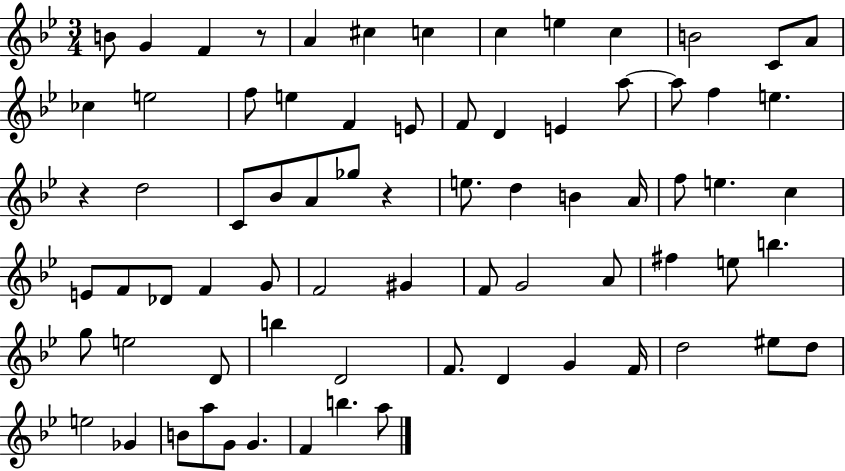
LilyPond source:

{
  \clef treble
  \numericTimeSignature
  \time 3/4
  \key bes \major
  b'8 g'4 f'4 r8 | a'4 cis''4 c''4 | c''4 e''4 c''4 | b'2 c'8 a'8 | \break ces''4 e''2 | f''8 e''4 f'4 e'8 | f'8 d'4 e'4 a''8~ | a''8 f''4 e''4. | \break r4 d''2 | c'8 bes'8 a'8 ges''8 r4 | e''8. d''4 b'4 a'16 | f''8 e''4. c''4 | \break e'8 f'8 des'8 f'4 g'8 | f'2 gis'4 | f'8 g'2 a'8 | fis''4 e''8 b''4. | \break g''8 e''2 d'8 | b''4 d'2 | f'8. d'4 g'4 f'16 | d''2 eis''8 d''8 | \break e''2 ges'4 | b'8 a''8 g'8 g'4. | f'4 b''4. a''8 | \bar "|."
}